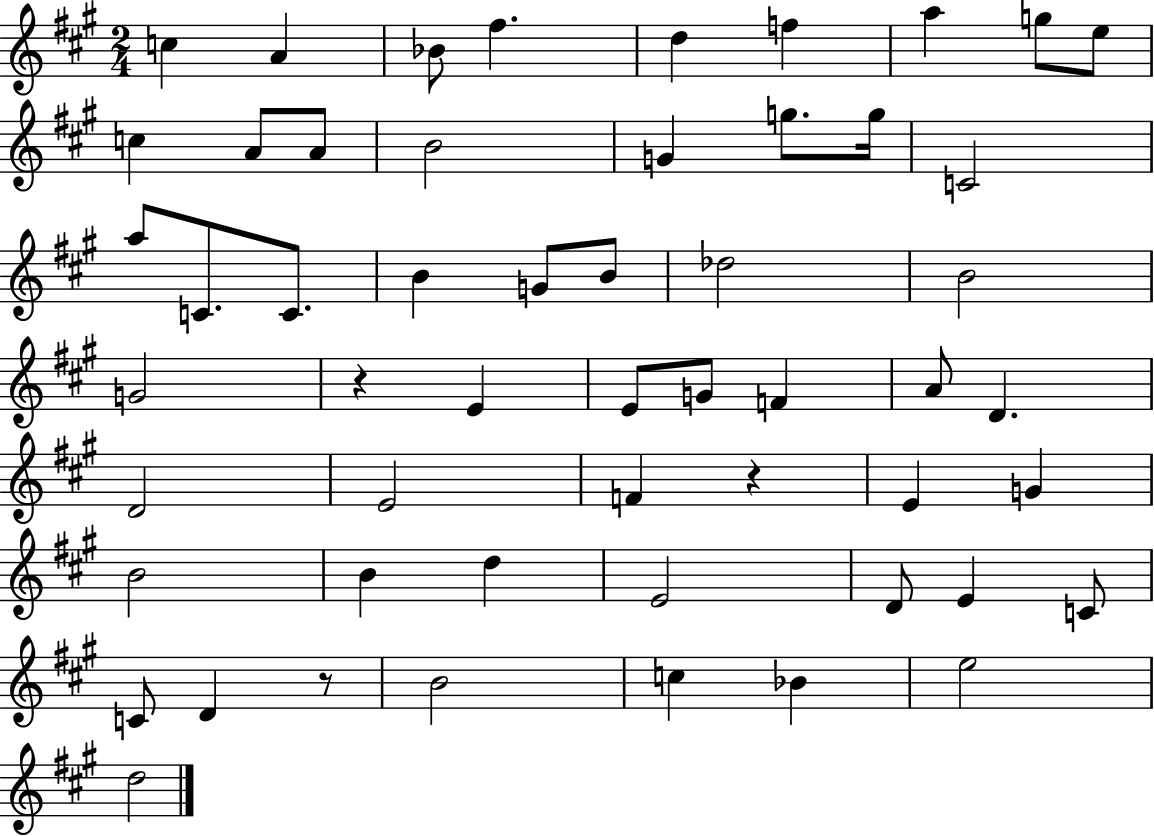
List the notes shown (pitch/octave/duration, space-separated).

C5/q A4/q Bb4/e F#5/q. D5/q F5/q A5/q G5/e E5/e C5/q A4/e A4/e B4/h G4/q G5/e. G5/s C4/h A5/e C4/e. C4/e. B4/q G4/e B4/e Db5/h B4/h G4/h R/q E4/q E4/e G4/e F4/q A4/e D4/q. D4/h E4/h F4/q R/q E4/q G4/q B4/h B4/q D5/q E4/h D4/e E4/q C4/e C4/e D4/q R/e B4/h C5/q Bb4/q E5/h D5/h